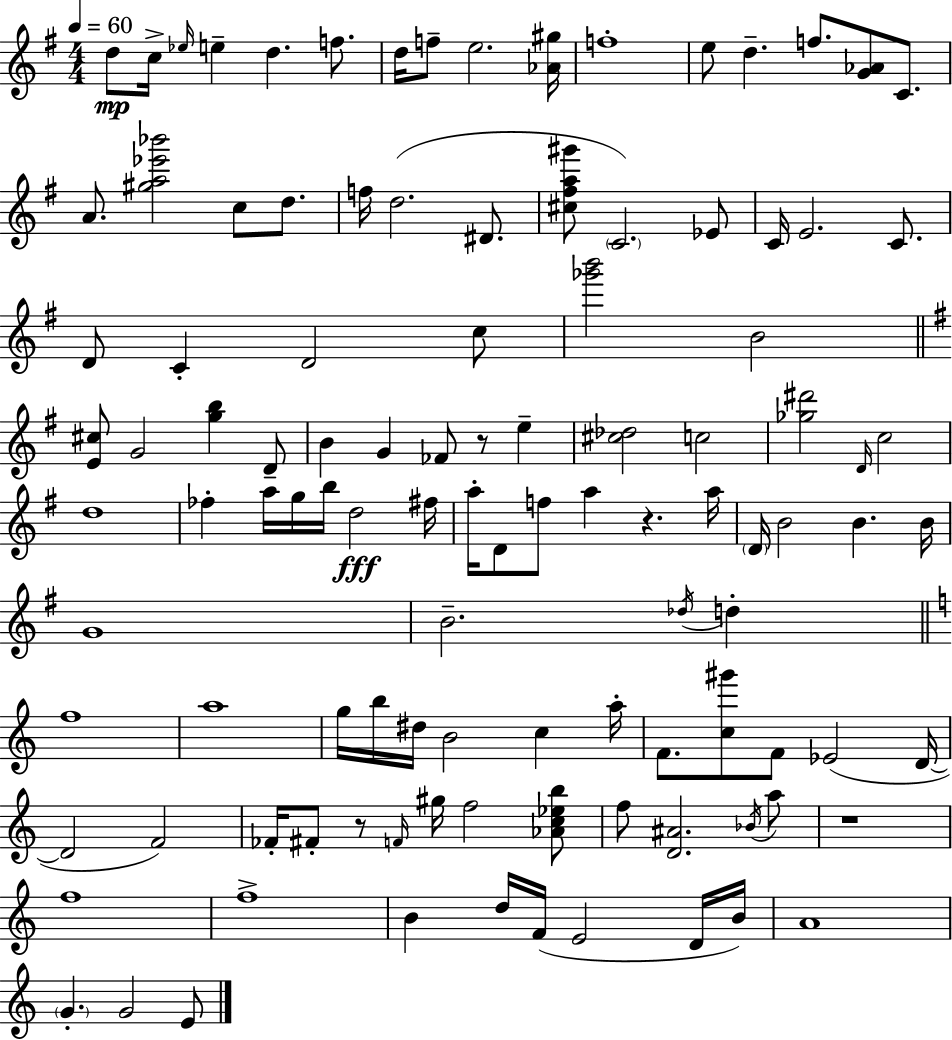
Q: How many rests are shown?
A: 4